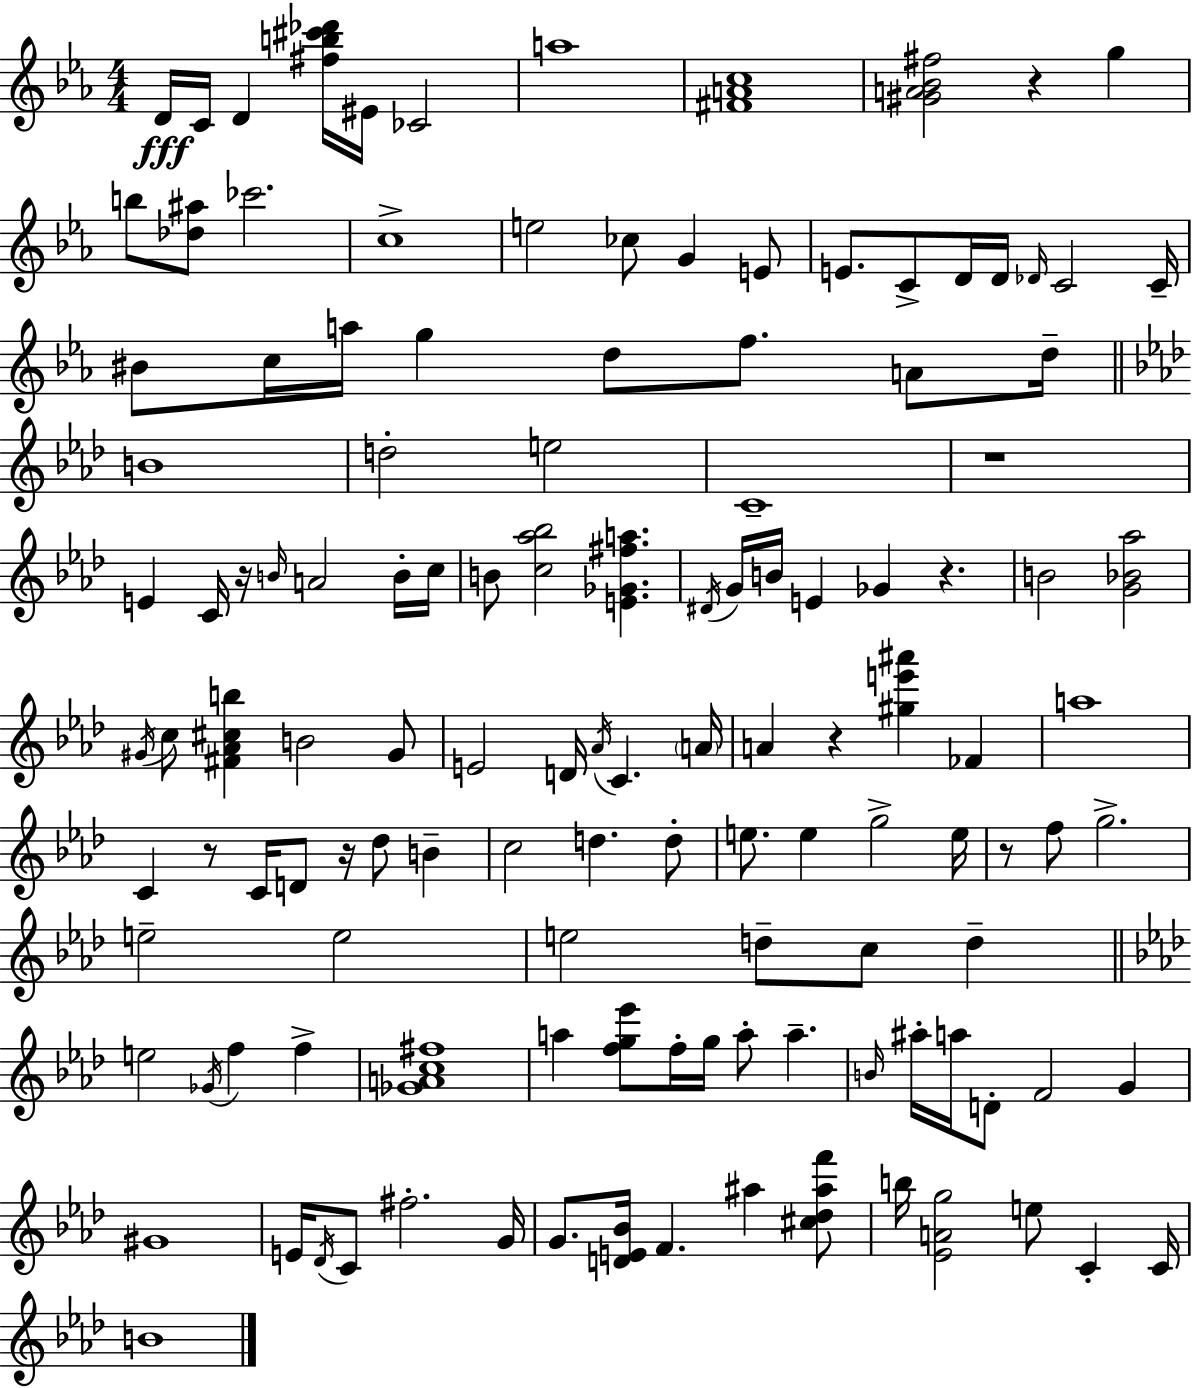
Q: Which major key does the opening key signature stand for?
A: Eb major